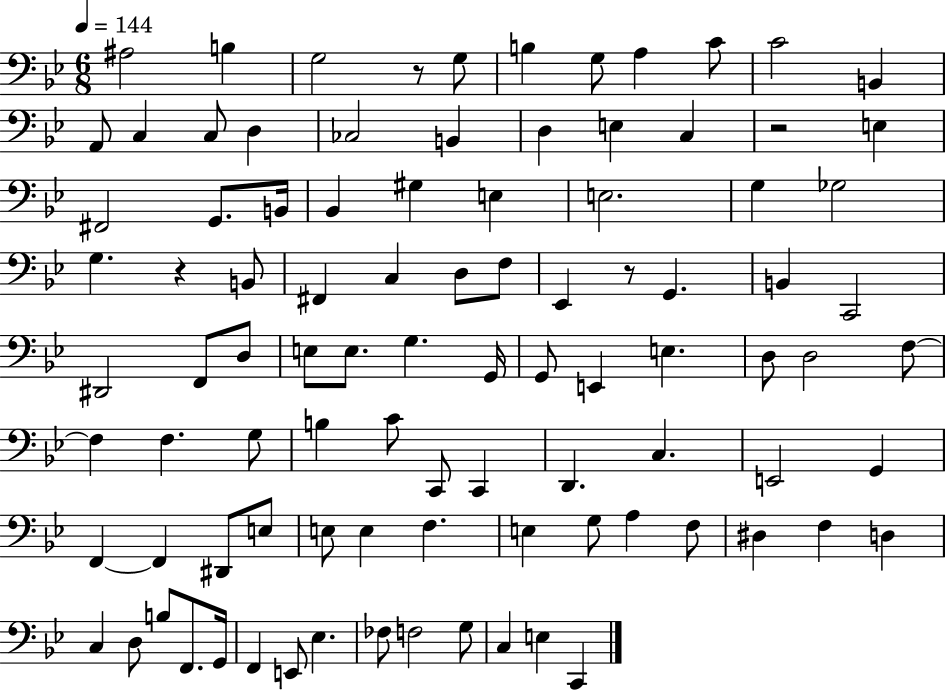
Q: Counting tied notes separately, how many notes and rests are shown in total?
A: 95